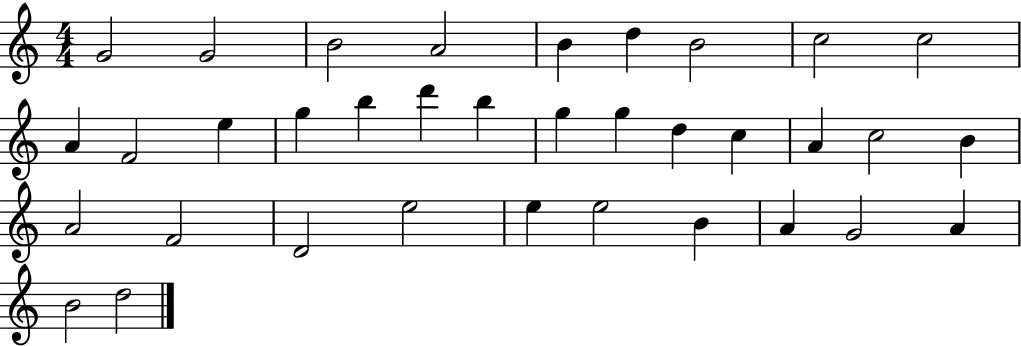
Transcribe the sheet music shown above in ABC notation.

X:1
T:
M:4/4
L:1/8
K:C
G4 G4 | B4 A4 | B2 d2 B4 | c4 c4 |
A2 F4 e2 | g2 b2 d'2 b2 | g2 g2 d2 c2 | A2 c4 B2 |
A4 F4 | D4 e4 | e2 e4 B2 | A2 G4 A2 |
B4 d4 |]